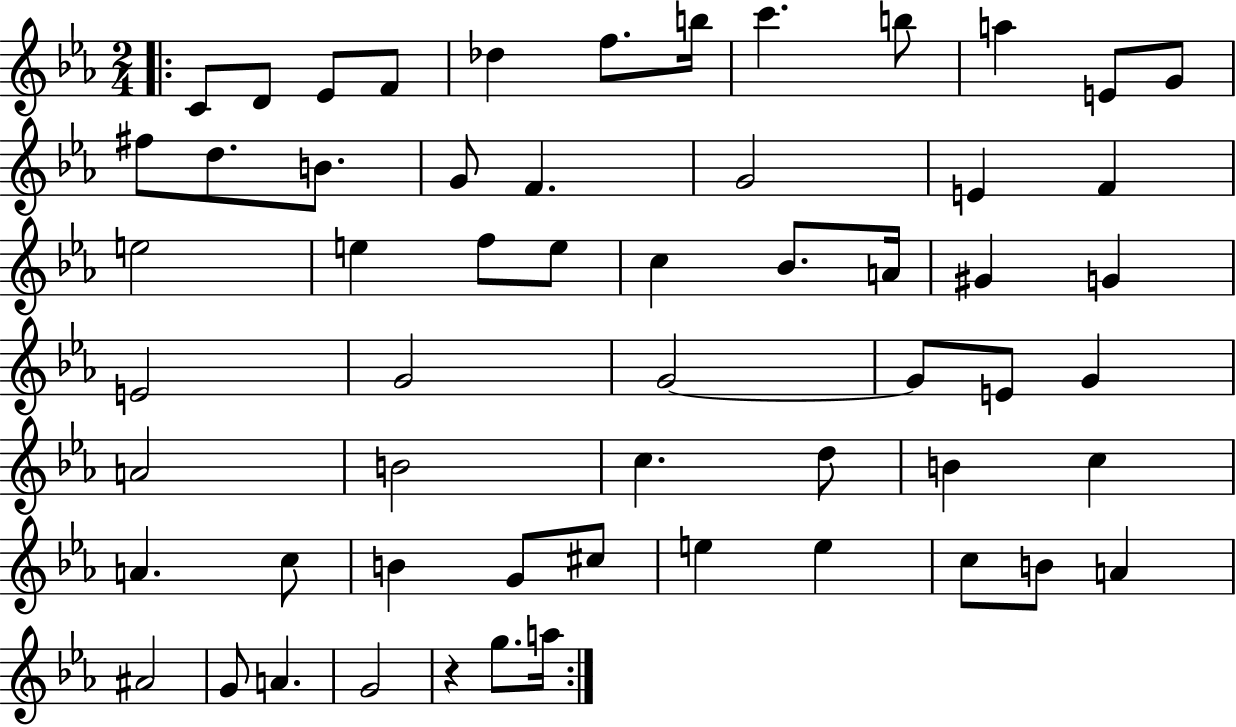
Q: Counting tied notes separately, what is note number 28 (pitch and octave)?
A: G#4